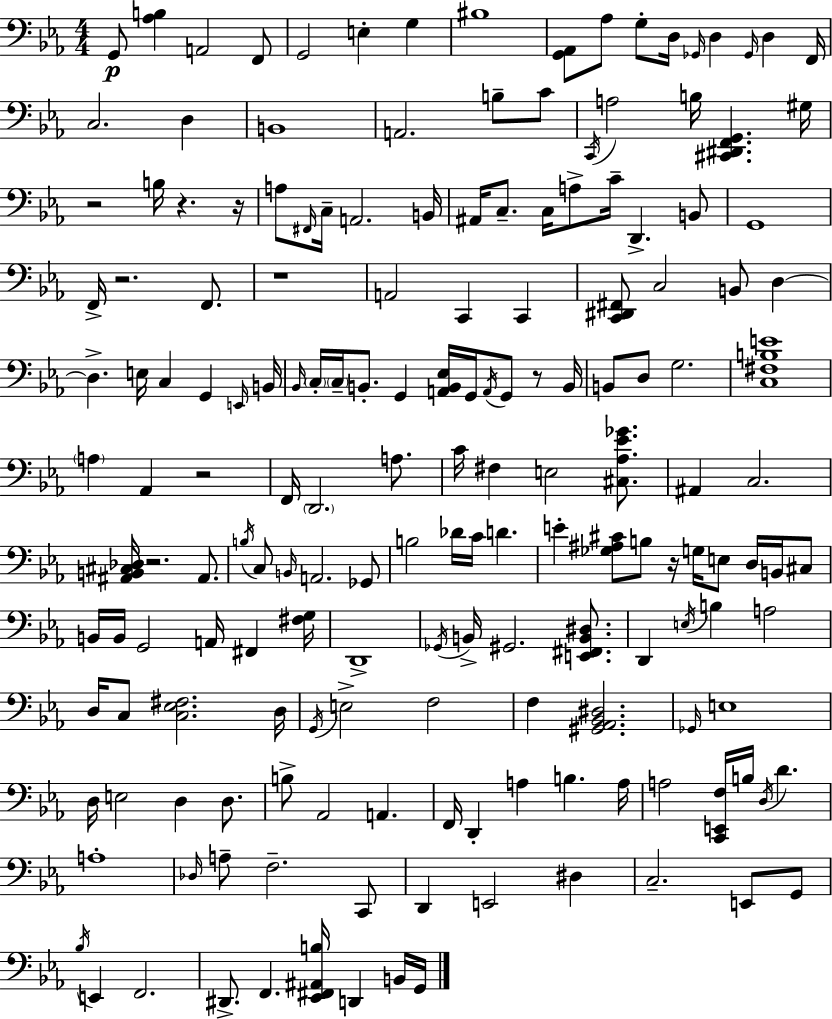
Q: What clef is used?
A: bass